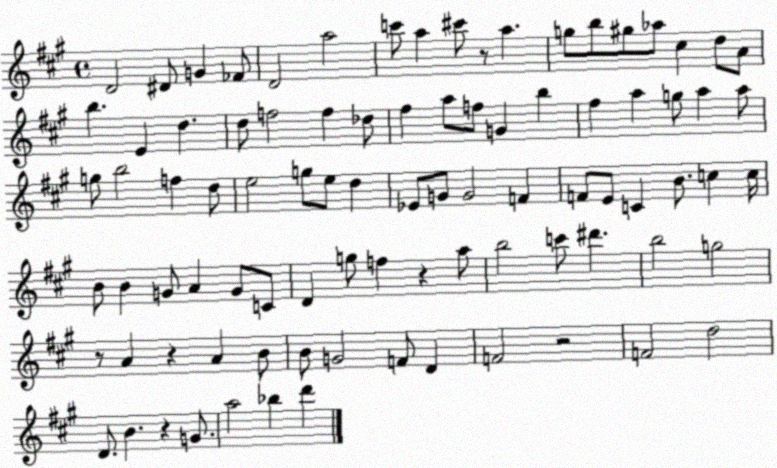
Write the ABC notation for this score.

X:1
T:
M:C
L:1/8
K:A
D4 ^D =G2 _F | D4 a4 | =c' a2 ^c' z a3 | =g b ^g _a c2 d =A |
b3 E2 d3 | d =f4 =f2 _d | f2 a =f =G2 b2 | f2 a2 =g a2 a |
=g b4 =f2 d | e4 =g e d2 | _E =G =G4 =F2 | =F E =C2 B3/2 =c2 =c/2 |
B B2 =G A2 =G =C | D2 =g =f2 z2 a | b4 =c' ^d'3 | b4 =g4 |
z A2 z2 A2 B | B =G4 =F D2 | =F4 z4 | =F4 d4 |
D3/2 B3 z2 =G3/2 | a4 _b2 d'2 |]